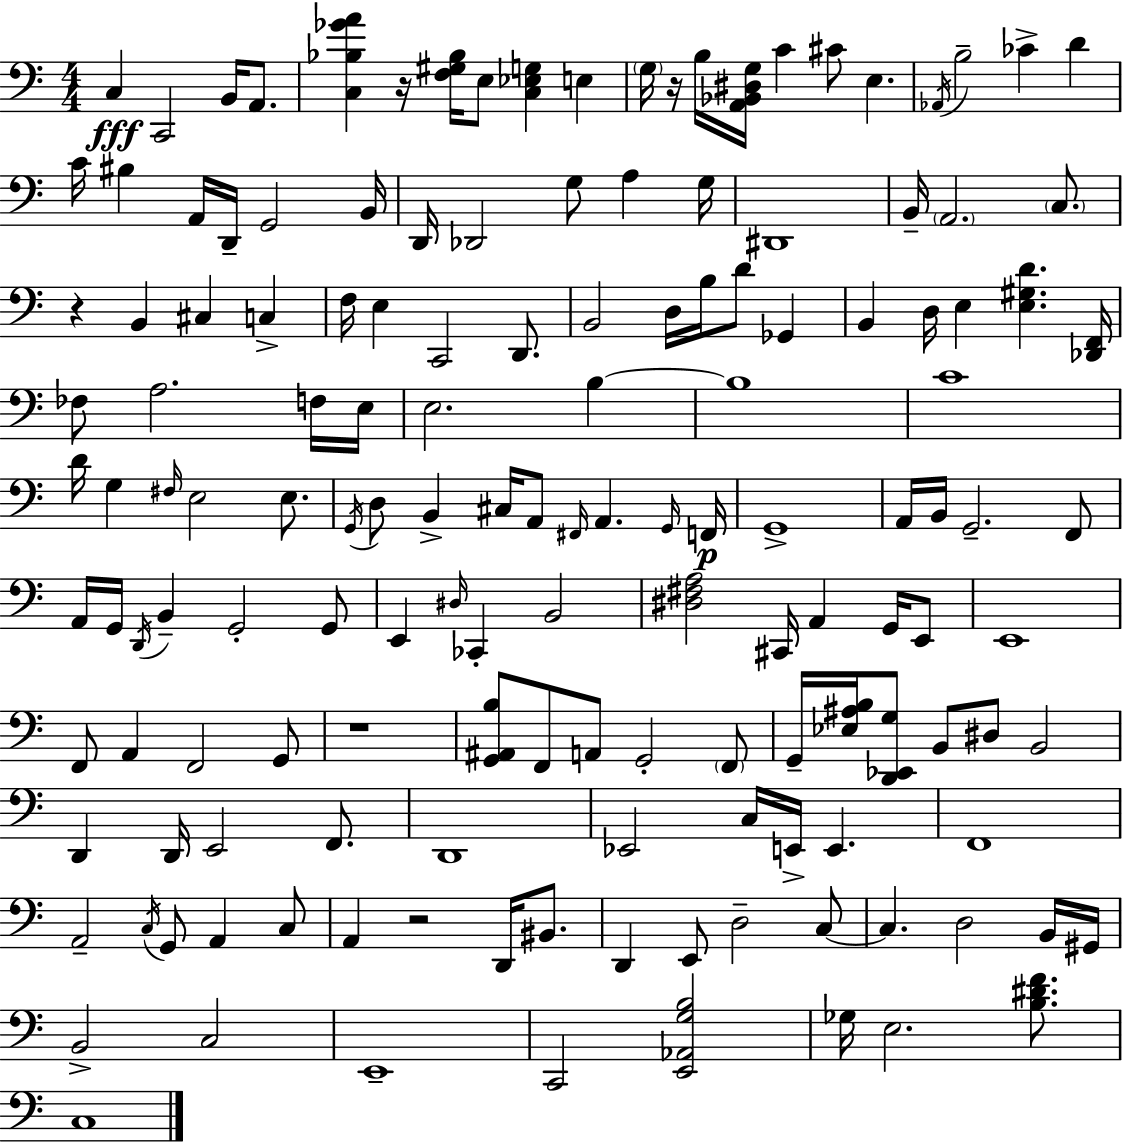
C3/q C2/h B2/s A2/e. [C3,Bb3,Gb4,A4]/q R/s [F3,G#3,Bb3]/s E3/e [C3,Eb3,G3]/q E3/q G3/s R/s B3/s [A2,Bb2,D#3,G3]/s C4/q C#4/e E3/q. {Ab2/s} B3/h Cb4/q D4/q C4/s B#3/q A2/s D2/s G2/h B2/s D2/s Db2/h G3/e A3/q G3/s D#2/w B2/s A2/h. C3/e. R/q B2/q C#3/q C3/q F3/s E3/q C2/h D2/e. B2/h D3/s B3/s D4/e Gb2/q B2/q D3/s E3/q [E3,G#3,D4]/q. [Db2,F2]/s Fb3/e A3/h. F3/s E3/s E3/h. B3/q B3/w C4/w D4/s G3/q {F#3/s} E3/h E3/e. {G2/s} D3/e B2/q C#3/s A2/e {F#2/s} A2/q. {G2/s} F2/s G2/w A2/s B2/s G2/h. F2/e A2/s G2/s {D2/s} B2/q G2/h G2/e E2/q {D#3/s} Cb2/q B2/h [D#3,F#3,A3]/h C#2/s A2/q G2/s E2/e E2/w F2/e A2/q F2/h G2/e R/w [G2,A#2,B3]/e F2/e A2/e G2/h F2/e G2/s [Eb3,A#3,B3]/s [D2,Eb2,G3]/e B2/e D#3/e B2/h D2/q D2/s E2/h F2/e. D2/w Eb2/h C3/s E2/s E2/q. F2/w A2/h {C3/s} G2/e A2/q C3/e A2/q R/h D2/s B#2/e. D2/q E2/e D3/h C3/e C3/q. D3/h B2/s G#2/s B2/h C3/h E2/w C2/h [E2,Ab2,G3,B3]/h Gb3/s E3/h. [B3,D#4,F4]/e. C3/w